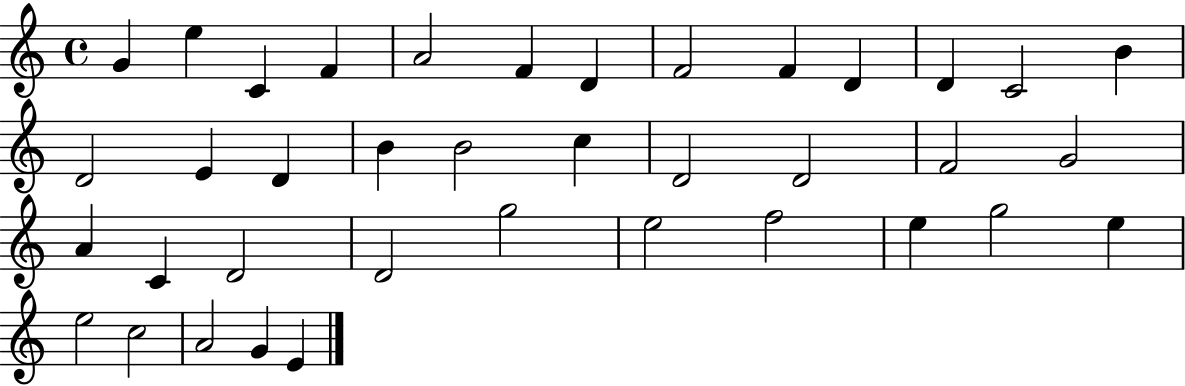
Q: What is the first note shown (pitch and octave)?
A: G4